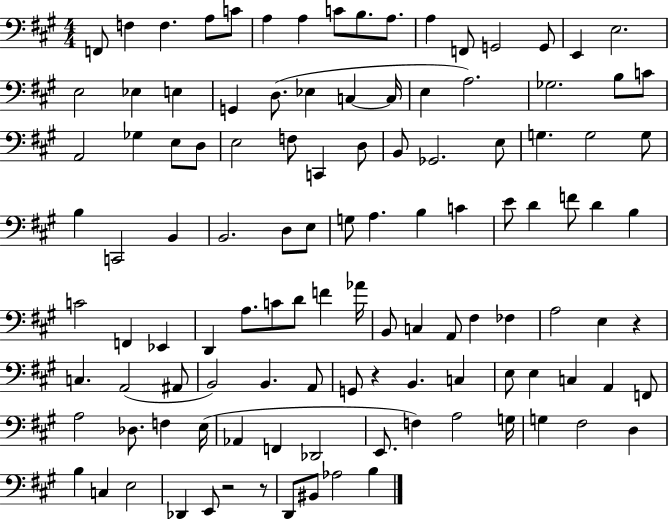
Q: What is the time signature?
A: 4/4